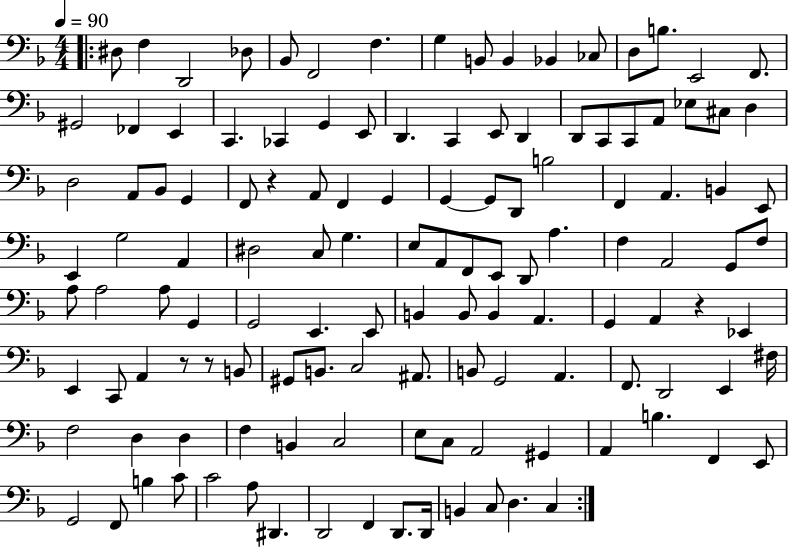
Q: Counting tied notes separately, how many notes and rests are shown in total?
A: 128